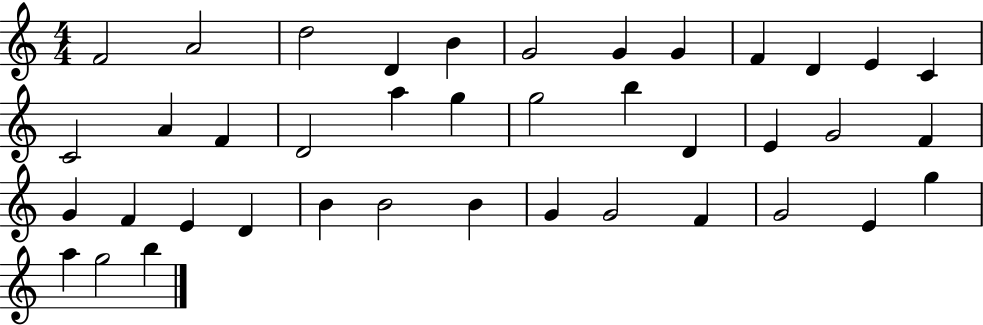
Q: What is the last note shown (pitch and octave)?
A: B5